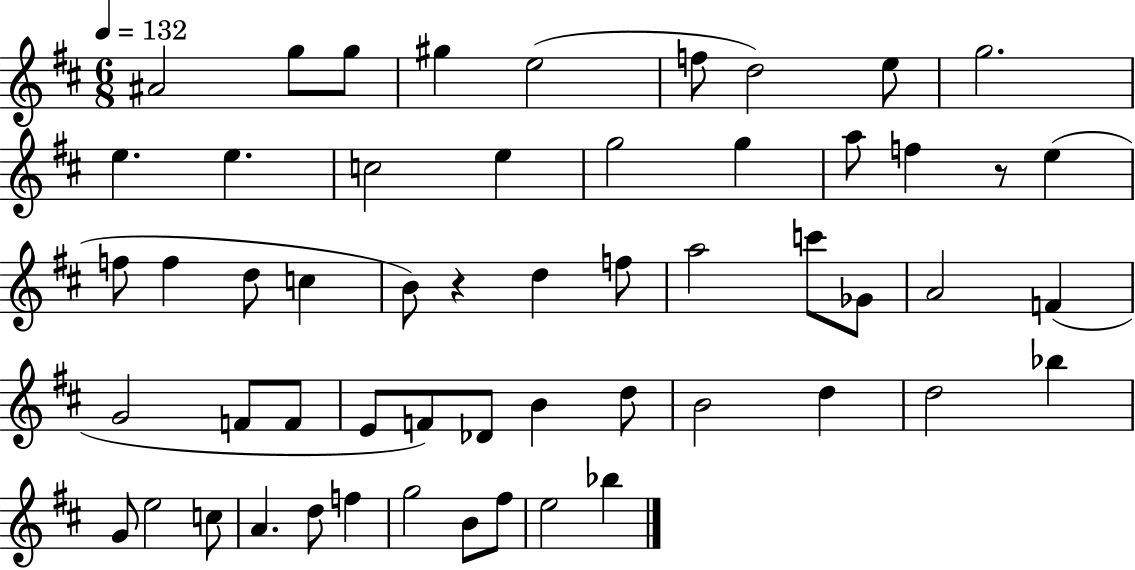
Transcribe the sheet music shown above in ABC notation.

X:1
T:
M:6/8
L:1/8
Q:1/4=132
K:D
^A4 g g | ^g2 (e4 | =f d4) e | g6 |
e3 e3 | =c4 e2 | g4 g2 | a =f2 z (e2 |
=f =f2 d =c2 | B) z2 d2 =f | a4 =c' _G | A4 (=F2 |
G4 =F =F | E =F) _D B2 =d | B4 d2 | d4 _b2 |
G e4 =c | A3 d =f2 | g4 B f | e4 _b2 |]